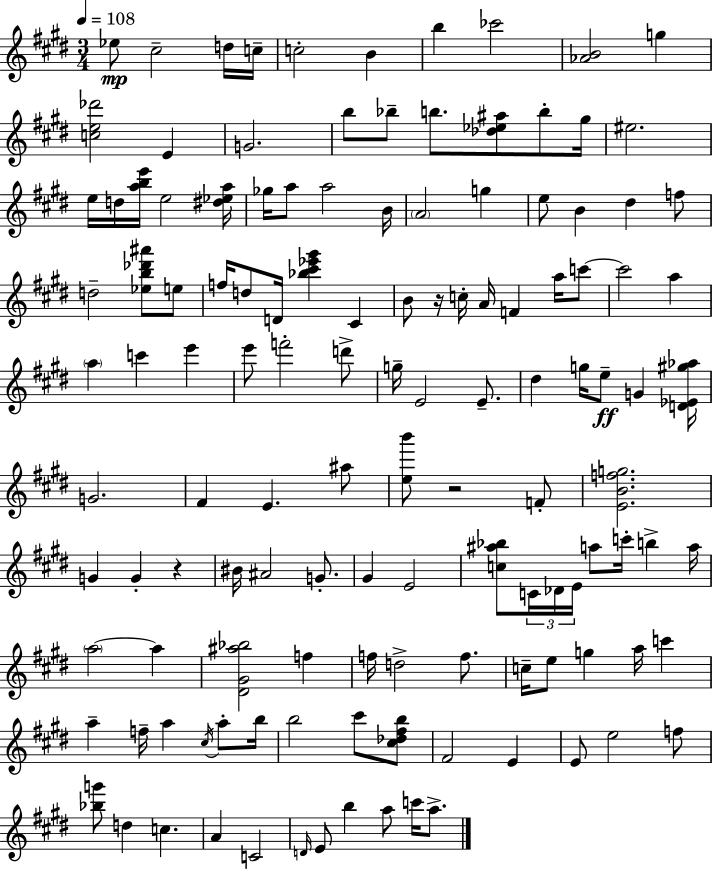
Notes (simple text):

Eb5/e C#5/h D5/s C5/s C5/h B4/q B5/q Cb6/h [Ab4,B4]/h G5/q [C5,E5,Db6]/h E4/q G4/h. B5/e Bb5/e B5/e. [Db5,Eb5,A#5]/e B5/e G#5/s E#5/h. E5/s D5/s [A5,B5,E6]/s E5/h [D#5,Eb5,A5]/s Gb5/s A5/e A5/h B4/s A4/h G5/q E5/e B4/q D#5/q F5/e D5/h [Eb5,B5,Db6,A#6]/e E5/e F5/s D5/e D4/s [Bb5,C#6,Eb6,G#6]/q C#4/q B4/e R/s C5/s A4/s F4/q A5/s C6/e C6/h A5/q A5/q C6/q E6/q E6/e F6/h D6/e G5/s E4/h E4/e. D#5/q G5/s E5/e G4/q [D4,Eb4,G#5,Ab5]/s G4/h. F#4/q E4/q. A#5/e [E5,B6]/e R/h F4/e [E4,B4,F5,G5]/h. G4/q G4/q R/q B#4/s A#4/h G4/e. G#4/q E4/h [C5,A#5,Bb5]/e 3(C4/s Db4/s E4/s) A5/e C6/s B5/q A5/s A5/h A5/q [D#4,G#4,A#5,Bb5]/h F5/q F5/s D5/h F5/e. C5/s E5/e G5/q A5/s C6/q A5/q F5/s A5/q {C#5/s} A5/e B5/s B5/h C#6/e [C#5,Db5,F#5,B5]/e F#4/h E4/q E4/e E5/h F5/e [Bb5,G6]/e D5/q C5/q. A4/q C4/h {D4/s} E4/e B5/q A5/e C6/s A5/e.